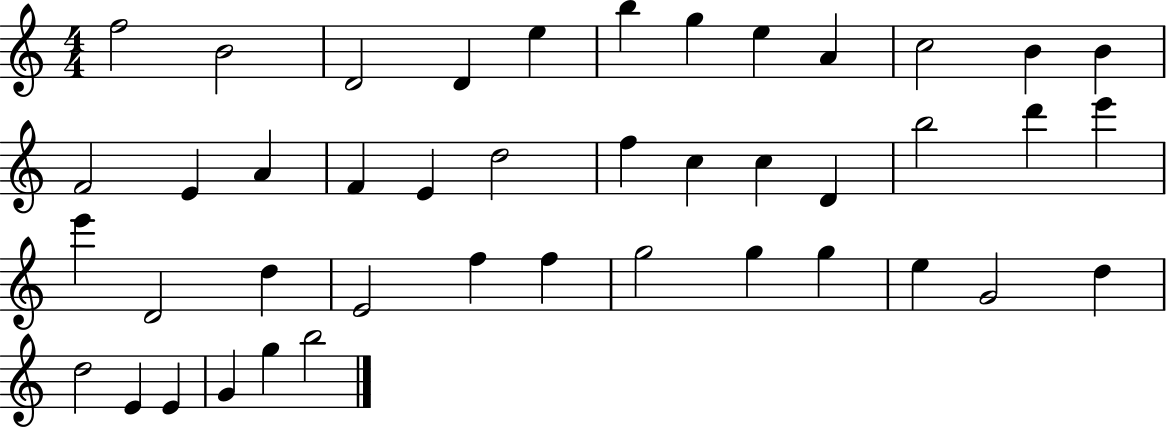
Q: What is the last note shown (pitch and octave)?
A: B5